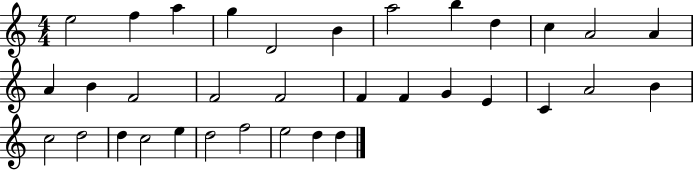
{
  \clef treble
  \numericTimeSignature
  \time 4/4
  \key c \major
  e''2 f''4 a''4 | g''4 d'2 b'4 | a''2 b''4 d''4 | c''4 a'2 a'4 | \break a'4 b'4 f'2 | f'2 f'2 | f'4 f'4 g'4 e'4 | c'4 a'2 b'4 | \break c''2 d''2 | d''4 c''2 e''4 | d''2 f''2 | e''2 d''4 d''4 | \break \bar "|."
}